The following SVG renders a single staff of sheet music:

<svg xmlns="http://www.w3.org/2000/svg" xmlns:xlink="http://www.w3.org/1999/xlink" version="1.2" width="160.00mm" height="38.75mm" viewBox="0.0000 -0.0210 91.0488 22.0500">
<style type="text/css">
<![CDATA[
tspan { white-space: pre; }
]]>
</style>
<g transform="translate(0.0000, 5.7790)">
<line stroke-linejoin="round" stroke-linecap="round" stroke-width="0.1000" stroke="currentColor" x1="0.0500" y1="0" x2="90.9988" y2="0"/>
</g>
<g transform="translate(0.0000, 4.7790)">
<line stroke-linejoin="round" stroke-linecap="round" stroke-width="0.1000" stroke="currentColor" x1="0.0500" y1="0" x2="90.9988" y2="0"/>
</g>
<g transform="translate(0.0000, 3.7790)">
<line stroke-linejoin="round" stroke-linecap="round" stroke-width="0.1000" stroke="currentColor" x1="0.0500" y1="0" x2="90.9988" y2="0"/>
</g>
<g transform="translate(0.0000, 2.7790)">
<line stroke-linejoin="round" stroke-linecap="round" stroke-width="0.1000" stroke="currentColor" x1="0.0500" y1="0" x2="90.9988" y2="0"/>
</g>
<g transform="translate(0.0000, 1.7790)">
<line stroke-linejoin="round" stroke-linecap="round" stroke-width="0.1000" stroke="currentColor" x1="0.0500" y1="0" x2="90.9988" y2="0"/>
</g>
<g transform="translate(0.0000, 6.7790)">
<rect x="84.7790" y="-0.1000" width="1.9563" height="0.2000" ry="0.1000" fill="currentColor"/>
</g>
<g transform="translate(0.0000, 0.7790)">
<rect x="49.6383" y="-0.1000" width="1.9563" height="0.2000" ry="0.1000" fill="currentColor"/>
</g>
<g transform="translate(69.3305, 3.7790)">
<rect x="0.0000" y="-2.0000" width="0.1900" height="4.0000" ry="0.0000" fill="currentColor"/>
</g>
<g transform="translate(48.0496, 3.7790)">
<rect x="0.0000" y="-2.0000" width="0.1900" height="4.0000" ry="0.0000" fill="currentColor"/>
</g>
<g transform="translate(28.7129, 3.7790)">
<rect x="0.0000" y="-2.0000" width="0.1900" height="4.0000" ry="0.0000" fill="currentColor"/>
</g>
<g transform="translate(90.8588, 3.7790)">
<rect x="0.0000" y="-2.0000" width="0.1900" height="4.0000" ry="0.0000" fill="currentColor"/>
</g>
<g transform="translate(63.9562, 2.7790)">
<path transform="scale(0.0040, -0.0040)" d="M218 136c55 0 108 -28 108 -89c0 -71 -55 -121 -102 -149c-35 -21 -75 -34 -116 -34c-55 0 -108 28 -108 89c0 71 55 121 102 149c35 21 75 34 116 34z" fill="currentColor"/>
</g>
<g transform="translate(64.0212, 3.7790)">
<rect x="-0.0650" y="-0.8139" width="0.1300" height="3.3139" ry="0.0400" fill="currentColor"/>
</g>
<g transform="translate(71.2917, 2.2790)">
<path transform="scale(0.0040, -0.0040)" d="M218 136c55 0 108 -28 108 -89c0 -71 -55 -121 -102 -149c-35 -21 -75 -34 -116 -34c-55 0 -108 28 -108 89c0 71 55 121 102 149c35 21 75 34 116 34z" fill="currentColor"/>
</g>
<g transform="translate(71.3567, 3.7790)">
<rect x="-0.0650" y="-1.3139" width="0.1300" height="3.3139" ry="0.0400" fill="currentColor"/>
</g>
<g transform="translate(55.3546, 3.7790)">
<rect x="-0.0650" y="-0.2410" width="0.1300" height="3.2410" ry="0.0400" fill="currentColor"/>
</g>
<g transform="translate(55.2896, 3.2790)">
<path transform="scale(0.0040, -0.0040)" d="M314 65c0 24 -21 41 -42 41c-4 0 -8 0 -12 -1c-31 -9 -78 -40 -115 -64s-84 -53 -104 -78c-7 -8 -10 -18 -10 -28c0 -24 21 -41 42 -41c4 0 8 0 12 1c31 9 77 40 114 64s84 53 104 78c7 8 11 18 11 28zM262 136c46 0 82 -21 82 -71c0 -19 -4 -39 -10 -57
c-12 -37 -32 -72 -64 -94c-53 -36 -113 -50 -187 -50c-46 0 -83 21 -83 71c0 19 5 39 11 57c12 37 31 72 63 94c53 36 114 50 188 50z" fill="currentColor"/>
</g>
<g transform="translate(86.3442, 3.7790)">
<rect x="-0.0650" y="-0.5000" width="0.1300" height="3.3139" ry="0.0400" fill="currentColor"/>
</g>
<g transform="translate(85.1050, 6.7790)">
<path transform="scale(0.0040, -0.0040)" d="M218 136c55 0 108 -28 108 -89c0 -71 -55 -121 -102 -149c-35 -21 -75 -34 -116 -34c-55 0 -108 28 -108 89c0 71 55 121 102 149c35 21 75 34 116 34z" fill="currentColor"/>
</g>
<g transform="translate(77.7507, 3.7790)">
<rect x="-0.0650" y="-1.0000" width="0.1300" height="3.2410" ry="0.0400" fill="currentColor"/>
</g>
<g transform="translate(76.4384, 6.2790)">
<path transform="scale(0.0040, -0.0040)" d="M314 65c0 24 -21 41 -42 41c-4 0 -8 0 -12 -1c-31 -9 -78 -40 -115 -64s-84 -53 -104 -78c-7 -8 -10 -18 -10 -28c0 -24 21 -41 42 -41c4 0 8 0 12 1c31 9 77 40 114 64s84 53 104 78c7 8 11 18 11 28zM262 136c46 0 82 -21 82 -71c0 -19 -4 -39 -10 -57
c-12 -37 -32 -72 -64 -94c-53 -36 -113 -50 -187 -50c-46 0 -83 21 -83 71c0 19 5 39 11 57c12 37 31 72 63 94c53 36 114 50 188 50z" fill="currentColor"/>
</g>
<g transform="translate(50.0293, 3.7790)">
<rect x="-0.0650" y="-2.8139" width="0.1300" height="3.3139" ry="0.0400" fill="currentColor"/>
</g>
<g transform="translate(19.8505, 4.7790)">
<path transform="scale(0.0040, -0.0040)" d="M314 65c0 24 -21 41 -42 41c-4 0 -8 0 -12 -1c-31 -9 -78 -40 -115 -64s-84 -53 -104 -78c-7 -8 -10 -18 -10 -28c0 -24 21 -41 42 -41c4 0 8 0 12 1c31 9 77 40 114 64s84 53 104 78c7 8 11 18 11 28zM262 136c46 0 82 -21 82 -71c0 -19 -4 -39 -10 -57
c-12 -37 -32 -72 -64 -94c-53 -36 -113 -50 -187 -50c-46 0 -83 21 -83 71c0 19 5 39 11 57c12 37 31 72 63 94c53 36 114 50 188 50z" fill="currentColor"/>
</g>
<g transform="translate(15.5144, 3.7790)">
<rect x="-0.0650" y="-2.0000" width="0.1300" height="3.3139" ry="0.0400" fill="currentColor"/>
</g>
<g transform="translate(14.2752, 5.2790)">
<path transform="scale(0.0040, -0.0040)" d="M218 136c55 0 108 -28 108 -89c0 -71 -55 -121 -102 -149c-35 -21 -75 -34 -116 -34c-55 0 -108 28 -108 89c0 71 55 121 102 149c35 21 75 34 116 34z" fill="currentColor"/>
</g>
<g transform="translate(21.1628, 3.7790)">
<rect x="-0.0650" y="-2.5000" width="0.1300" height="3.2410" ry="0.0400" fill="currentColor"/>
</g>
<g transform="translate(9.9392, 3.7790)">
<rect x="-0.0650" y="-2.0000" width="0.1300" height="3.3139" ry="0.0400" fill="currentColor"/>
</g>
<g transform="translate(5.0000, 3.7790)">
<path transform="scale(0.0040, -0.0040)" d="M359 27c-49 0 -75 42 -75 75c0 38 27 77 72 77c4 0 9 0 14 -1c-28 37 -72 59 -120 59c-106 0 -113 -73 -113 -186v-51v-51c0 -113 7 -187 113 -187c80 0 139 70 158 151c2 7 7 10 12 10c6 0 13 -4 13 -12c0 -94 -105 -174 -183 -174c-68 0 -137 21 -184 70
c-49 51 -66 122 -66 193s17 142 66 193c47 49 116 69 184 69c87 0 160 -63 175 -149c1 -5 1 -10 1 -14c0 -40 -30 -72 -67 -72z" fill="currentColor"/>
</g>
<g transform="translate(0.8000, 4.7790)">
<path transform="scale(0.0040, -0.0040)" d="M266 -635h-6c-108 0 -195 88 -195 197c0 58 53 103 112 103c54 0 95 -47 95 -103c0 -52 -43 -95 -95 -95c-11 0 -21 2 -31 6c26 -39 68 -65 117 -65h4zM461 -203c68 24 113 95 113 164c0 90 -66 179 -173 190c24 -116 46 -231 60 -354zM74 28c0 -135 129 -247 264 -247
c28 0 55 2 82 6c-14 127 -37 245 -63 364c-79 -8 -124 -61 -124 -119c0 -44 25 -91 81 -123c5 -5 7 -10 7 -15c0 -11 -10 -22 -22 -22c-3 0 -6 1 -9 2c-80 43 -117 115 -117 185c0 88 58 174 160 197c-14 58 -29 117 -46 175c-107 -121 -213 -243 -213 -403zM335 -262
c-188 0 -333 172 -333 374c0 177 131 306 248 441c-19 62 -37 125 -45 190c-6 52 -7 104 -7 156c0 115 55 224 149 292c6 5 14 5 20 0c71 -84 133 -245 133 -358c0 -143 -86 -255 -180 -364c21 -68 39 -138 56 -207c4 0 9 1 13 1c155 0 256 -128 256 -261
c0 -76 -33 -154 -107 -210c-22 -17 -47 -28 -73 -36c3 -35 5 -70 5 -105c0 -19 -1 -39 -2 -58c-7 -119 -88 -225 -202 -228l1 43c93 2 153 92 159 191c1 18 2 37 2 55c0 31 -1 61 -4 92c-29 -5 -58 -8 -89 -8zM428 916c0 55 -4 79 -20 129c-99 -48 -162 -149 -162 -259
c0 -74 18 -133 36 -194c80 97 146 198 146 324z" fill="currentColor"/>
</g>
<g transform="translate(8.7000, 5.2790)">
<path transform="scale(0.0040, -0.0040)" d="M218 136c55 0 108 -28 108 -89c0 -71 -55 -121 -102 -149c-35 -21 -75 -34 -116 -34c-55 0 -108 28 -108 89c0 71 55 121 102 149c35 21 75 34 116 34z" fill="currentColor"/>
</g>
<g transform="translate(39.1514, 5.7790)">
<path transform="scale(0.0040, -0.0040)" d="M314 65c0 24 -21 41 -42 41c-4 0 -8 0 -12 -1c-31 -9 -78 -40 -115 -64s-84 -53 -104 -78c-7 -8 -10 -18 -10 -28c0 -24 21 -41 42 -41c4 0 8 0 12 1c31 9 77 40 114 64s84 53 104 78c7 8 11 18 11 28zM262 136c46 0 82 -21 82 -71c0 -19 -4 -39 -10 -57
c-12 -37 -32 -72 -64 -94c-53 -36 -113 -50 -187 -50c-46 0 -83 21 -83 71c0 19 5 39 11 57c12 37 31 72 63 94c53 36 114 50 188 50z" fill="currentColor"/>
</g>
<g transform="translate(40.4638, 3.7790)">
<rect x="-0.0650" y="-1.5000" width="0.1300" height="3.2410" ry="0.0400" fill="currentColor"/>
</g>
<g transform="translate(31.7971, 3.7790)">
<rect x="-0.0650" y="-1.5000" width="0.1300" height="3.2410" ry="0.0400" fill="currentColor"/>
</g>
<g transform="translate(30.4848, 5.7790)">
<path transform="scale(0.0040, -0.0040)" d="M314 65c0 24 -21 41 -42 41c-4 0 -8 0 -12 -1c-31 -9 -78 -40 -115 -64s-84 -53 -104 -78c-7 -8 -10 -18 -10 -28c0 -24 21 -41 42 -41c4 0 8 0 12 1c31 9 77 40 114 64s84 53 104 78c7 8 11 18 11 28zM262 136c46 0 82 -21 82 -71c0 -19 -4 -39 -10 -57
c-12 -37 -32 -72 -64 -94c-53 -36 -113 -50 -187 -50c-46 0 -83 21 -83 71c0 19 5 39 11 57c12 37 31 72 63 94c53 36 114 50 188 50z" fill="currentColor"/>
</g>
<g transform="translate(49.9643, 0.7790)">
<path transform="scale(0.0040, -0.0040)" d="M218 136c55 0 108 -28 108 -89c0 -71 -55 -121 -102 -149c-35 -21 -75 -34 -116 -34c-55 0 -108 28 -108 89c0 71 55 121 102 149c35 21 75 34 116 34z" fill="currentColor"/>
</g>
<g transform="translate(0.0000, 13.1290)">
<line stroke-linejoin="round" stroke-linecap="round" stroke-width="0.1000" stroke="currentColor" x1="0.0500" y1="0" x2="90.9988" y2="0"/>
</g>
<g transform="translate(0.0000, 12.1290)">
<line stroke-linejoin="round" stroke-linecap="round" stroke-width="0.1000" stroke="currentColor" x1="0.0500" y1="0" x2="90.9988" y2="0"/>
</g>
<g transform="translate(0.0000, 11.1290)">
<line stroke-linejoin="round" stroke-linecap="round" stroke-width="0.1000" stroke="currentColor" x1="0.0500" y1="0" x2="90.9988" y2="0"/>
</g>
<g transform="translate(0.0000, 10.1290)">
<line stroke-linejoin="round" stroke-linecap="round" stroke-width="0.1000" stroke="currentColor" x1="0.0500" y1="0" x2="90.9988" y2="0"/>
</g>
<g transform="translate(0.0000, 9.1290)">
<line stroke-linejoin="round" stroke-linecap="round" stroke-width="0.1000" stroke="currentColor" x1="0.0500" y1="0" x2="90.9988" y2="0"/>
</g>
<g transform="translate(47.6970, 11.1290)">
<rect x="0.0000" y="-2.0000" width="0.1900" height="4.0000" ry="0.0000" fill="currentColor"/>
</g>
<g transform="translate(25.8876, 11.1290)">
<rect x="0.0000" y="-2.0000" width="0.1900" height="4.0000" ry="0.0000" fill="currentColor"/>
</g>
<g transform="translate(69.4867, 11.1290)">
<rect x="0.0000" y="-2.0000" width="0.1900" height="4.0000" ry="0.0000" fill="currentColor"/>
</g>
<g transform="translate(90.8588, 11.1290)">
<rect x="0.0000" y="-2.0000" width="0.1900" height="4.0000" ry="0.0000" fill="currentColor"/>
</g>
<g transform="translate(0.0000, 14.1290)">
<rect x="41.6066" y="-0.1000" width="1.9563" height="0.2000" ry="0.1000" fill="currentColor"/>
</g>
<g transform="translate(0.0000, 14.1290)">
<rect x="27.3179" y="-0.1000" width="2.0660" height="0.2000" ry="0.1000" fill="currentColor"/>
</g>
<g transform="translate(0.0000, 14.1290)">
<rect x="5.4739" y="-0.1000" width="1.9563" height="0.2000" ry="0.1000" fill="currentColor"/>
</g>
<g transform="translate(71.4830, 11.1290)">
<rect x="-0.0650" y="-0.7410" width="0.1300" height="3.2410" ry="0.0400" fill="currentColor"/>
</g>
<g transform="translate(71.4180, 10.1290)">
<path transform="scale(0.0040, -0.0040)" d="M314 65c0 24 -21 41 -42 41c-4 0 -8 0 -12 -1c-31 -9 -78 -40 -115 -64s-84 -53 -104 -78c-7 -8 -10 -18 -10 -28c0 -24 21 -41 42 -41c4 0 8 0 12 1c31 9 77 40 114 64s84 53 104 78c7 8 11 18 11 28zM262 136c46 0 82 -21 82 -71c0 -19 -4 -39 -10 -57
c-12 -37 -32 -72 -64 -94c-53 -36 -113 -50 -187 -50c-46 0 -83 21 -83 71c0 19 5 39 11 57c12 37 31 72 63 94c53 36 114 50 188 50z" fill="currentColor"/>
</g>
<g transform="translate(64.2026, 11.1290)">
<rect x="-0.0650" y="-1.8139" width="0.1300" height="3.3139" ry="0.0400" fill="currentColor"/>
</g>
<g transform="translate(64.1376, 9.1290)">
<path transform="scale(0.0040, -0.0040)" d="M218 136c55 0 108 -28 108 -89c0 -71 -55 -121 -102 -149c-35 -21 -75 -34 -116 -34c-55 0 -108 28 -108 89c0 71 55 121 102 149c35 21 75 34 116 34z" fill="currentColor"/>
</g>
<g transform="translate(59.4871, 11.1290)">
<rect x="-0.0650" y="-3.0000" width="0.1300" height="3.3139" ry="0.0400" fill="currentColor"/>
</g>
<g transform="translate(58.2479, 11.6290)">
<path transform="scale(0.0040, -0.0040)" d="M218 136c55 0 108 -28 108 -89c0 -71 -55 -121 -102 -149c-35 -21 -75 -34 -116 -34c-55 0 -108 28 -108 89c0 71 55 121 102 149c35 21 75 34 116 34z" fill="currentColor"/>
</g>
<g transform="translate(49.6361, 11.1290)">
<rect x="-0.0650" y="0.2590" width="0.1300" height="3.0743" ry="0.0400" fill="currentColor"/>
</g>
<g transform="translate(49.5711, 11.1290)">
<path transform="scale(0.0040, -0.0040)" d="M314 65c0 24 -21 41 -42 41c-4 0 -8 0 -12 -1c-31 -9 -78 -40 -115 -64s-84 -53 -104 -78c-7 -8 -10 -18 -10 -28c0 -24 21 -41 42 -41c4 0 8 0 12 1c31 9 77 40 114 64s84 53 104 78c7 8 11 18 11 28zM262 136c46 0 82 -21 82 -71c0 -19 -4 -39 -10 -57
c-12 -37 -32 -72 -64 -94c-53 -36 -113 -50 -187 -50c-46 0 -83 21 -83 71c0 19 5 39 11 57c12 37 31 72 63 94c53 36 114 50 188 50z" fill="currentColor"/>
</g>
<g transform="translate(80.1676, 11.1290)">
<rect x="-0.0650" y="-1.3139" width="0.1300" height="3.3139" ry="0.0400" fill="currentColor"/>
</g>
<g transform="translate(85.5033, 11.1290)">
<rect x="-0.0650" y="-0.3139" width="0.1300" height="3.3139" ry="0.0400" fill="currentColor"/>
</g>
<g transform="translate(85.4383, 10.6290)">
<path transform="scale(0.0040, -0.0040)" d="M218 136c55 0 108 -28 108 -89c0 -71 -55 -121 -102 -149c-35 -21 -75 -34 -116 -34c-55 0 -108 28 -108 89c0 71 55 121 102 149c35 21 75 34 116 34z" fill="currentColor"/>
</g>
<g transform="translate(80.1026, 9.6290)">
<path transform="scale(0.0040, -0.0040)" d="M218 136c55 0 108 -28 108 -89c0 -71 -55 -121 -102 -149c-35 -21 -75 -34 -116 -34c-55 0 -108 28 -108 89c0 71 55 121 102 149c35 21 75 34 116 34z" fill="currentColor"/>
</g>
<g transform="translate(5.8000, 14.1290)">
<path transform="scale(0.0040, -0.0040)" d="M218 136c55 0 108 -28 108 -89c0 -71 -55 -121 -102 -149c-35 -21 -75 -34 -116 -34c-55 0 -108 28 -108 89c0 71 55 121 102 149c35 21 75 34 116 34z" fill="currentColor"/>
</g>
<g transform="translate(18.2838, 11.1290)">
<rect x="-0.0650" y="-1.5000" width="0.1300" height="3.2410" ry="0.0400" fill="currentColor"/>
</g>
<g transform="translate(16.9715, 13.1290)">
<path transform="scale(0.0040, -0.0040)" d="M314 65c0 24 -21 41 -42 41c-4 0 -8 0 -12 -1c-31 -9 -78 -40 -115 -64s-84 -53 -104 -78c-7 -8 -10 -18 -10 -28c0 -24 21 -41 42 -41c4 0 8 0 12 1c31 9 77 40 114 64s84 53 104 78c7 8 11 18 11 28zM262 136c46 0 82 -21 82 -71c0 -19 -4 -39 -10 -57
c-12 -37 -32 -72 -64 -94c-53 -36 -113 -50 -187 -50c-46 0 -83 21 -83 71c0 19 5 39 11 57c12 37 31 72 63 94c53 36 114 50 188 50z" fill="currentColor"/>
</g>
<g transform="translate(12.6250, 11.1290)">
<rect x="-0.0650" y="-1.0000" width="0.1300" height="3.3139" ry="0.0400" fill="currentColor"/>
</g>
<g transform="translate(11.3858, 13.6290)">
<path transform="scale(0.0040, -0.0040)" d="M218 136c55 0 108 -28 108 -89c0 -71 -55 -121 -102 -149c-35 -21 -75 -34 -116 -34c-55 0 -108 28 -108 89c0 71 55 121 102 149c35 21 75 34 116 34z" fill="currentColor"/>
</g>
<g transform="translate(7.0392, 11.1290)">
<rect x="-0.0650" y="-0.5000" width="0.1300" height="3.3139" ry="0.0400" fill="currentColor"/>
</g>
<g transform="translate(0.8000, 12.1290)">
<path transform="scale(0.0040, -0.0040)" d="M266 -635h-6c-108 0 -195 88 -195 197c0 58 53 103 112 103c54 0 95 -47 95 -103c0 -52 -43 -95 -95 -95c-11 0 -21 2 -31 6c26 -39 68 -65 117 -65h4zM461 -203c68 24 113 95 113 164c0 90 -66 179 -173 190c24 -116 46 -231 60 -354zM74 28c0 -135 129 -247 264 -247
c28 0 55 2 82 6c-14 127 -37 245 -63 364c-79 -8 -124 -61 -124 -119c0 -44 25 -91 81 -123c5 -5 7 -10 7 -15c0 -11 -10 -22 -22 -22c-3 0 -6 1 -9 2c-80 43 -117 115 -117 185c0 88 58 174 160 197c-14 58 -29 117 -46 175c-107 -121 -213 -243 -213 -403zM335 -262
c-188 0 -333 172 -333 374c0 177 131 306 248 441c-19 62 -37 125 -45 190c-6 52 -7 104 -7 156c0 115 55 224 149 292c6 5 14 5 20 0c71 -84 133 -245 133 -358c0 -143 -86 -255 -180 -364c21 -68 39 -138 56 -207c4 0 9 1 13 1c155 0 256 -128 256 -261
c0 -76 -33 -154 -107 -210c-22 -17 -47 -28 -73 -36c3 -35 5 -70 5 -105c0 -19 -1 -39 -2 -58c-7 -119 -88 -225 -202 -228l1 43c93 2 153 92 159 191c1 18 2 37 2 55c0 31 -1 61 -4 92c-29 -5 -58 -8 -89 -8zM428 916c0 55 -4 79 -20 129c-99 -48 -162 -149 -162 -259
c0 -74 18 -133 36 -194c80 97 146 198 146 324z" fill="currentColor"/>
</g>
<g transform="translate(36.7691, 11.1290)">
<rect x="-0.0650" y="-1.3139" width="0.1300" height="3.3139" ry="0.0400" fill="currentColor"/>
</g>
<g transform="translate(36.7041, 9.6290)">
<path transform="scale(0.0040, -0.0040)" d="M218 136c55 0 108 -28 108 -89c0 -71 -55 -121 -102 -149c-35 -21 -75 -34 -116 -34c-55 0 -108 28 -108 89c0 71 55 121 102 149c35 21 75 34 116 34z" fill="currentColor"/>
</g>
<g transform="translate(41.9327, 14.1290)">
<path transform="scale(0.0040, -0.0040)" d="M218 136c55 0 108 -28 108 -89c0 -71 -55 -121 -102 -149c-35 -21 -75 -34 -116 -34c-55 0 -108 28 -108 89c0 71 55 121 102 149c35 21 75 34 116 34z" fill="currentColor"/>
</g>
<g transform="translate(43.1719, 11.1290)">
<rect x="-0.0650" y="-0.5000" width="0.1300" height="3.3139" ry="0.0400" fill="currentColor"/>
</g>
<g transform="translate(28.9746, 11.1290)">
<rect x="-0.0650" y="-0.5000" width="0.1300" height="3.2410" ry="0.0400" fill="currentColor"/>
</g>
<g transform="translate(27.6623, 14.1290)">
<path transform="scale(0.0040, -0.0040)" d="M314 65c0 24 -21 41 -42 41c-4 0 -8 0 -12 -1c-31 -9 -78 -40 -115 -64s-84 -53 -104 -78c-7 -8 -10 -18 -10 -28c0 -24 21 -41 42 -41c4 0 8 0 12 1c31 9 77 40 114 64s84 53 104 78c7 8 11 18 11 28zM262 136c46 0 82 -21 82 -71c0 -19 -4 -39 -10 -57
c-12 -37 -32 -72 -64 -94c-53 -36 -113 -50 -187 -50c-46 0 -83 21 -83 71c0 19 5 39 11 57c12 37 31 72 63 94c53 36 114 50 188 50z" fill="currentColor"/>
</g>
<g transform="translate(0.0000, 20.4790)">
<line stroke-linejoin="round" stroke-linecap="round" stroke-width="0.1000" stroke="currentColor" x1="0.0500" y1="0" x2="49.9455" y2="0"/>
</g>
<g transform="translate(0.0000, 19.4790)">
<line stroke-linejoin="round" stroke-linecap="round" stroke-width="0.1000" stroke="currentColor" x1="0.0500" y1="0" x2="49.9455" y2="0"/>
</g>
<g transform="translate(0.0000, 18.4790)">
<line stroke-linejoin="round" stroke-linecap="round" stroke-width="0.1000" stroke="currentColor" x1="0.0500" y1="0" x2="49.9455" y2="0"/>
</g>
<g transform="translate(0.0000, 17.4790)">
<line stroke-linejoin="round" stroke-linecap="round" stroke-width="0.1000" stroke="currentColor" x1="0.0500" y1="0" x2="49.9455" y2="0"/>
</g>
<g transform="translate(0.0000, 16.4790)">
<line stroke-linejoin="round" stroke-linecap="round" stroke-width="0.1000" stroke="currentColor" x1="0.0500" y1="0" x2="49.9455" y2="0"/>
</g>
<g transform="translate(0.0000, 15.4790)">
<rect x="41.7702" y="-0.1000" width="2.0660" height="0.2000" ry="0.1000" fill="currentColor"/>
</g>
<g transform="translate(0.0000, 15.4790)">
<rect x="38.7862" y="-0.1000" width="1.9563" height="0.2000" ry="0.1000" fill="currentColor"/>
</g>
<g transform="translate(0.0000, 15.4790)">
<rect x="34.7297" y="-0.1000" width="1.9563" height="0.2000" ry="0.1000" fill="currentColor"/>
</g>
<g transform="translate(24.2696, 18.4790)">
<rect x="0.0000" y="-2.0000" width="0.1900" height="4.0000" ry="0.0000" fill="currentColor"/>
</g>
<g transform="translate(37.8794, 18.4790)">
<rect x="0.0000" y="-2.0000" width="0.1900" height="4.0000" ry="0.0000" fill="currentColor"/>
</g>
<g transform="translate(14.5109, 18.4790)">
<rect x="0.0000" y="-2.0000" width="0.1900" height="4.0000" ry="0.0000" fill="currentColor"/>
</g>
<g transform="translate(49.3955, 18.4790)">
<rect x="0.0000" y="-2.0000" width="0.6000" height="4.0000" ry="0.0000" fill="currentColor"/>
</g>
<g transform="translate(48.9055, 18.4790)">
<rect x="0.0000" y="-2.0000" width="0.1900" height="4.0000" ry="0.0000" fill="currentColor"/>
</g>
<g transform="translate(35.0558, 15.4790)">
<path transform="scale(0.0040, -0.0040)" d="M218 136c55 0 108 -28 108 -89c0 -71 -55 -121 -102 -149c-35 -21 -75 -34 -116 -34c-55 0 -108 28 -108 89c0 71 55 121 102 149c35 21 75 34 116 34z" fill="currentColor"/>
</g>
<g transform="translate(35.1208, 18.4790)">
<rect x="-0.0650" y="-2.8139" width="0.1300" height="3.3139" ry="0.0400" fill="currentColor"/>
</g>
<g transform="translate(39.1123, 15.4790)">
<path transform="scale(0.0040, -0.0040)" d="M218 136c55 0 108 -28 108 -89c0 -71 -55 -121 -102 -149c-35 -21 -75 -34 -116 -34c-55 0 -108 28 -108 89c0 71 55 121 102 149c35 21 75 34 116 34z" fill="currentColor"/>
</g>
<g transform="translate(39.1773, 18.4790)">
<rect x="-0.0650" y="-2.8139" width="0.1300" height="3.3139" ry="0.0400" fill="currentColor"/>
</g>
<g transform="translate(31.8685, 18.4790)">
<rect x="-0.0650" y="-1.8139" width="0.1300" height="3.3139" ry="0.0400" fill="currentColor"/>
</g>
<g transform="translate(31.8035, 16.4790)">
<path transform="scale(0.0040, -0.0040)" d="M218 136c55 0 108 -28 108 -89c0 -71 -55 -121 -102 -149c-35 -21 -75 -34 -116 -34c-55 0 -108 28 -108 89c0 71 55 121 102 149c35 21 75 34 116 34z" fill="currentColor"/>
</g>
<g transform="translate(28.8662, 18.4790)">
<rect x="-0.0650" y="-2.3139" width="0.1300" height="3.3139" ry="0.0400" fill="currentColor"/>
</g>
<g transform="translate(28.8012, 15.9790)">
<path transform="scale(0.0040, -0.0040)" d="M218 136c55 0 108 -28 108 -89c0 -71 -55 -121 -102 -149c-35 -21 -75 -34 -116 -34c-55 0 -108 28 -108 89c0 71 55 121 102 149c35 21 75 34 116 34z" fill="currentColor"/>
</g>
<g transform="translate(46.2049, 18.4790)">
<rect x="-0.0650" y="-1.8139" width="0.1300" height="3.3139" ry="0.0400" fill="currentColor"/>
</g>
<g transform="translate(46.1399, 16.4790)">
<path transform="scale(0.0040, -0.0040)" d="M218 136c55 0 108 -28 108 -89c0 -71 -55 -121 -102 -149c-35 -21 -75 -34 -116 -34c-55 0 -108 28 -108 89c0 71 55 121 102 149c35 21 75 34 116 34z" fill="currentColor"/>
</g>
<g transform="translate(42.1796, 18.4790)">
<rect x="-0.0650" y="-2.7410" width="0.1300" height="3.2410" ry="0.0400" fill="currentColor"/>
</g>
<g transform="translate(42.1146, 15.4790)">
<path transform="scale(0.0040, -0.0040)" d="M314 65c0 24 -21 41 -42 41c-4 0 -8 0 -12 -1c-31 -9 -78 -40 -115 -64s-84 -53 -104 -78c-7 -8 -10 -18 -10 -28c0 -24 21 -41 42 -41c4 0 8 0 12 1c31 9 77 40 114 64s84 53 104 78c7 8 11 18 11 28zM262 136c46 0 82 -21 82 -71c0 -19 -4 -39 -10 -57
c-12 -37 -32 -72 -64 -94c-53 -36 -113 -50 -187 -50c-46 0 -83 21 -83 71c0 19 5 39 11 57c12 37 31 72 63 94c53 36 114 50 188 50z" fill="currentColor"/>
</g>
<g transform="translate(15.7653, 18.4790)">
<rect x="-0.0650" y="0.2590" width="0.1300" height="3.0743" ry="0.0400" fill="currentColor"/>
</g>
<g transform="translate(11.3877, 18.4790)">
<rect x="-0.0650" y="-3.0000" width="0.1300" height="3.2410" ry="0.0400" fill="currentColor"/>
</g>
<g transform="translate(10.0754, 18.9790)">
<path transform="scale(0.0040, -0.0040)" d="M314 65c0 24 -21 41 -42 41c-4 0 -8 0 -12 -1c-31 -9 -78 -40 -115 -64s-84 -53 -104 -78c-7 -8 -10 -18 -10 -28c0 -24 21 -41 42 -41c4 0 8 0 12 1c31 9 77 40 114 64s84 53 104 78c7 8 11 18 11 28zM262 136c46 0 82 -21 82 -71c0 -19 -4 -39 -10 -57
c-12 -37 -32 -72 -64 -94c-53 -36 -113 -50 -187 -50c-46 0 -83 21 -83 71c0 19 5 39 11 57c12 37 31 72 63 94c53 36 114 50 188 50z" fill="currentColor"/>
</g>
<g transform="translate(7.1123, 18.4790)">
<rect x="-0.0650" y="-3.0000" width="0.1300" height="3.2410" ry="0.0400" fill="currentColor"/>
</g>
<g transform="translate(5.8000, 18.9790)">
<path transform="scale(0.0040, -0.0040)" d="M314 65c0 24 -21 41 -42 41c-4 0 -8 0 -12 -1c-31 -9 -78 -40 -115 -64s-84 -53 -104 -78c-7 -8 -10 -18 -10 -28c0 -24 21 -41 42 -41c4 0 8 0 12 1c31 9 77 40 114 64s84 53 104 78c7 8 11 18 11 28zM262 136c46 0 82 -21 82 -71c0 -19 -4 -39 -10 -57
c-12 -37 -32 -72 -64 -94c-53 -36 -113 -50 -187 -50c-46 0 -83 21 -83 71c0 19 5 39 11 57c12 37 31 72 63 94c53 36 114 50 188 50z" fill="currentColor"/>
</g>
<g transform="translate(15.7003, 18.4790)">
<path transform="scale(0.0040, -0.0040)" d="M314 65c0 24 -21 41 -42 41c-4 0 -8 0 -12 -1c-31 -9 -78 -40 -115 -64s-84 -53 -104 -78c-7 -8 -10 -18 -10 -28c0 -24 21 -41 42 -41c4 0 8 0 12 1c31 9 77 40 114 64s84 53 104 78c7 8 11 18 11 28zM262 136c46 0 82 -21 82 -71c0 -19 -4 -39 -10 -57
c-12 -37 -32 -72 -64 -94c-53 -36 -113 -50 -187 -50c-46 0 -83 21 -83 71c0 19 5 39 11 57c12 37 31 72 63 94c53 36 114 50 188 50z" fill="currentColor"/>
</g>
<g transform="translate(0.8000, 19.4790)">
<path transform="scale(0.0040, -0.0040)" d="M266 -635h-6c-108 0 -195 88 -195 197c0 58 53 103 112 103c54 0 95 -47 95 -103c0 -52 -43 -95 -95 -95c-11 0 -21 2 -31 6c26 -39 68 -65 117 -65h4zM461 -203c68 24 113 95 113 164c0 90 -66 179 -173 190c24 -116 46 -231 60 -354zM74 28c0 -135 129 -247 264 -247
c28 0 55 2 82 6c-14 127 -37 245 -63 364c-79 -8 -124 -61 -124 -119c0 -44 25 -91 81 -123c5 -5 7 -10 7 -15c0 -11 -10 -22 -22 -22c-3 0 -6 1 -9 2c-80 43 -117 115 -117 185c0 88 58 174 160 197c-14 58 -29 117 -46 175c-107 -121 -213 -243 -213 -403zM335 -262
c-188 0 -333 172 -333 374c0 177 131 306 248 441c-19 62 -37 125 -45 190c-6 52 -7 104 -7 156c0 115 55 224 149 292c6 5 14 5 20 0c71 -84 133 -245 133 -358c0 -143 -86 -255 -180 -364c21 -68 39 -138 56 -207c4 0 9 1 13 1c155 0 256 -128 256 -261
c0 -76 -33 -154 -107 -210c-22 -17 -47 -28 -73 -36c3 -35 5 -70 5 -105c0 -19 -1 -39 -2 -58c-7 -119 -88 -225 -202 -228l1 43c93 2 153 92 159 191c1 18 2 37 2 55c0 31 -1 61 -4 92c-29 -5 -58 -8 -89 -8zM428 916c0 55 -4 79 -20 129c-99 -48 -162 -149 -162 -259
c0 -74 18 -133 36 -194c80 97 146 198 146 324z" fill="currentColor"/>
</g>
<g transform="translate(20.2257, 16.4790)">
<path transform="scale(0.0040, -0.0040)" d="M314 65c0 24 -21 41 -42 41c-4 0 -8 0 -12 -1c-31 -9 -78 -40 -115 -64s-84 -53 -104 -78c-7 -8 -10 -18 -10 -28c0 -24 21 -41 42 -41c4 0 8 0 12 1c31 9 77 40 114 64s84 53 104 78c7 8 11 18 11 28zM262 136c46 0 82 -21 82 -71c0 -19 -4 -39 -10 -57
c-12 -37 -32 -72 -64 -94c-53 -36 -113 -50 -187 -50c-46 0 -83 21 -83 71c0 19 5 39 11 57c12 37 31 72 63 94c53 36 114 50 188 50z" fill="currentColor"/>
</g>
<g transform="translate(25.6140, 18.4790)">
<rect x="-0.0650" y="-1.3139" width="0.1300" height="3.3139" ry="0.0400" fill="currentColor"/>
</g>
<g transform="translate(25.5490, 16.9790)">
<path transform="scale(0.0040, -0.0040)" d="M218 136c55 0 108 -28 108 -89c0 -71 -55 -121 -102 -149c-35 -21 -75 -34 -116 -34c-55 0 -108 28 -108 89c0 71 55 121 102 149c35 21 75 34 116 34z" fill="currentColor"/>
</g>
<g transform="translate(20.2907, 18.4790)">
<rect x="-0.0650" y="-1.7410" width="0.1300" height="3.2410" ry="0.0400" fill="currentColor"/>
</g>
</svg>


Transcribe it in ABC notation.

X:1
T:
M:C
L:1/8
K:C
F2 F2 G4 | E4 E4 | a2 c4 d2 | e2 D4 C2 |
C2 D2 E4 | C4 e2 C2 | B4 A2 f2 | d4 e2 c2 |
A4 A4 | B4 f4 | e2 g2 f2 a2 | a2 a4 f2 |]